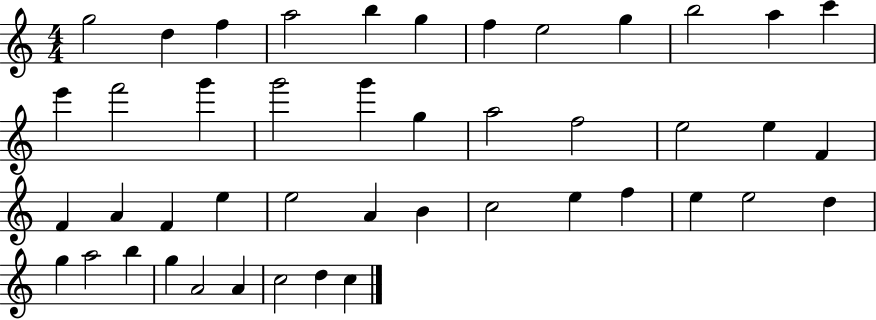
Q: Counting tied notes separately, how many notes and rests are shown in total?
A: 45